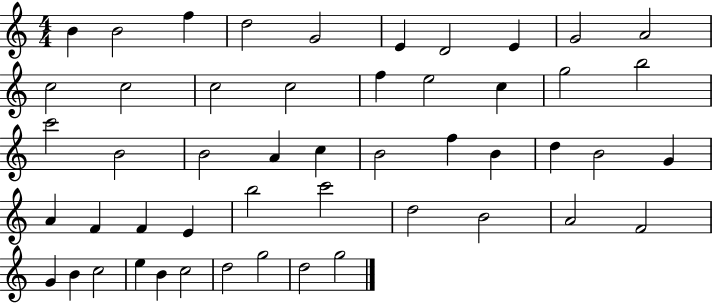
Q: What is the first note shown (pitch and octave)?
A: B4